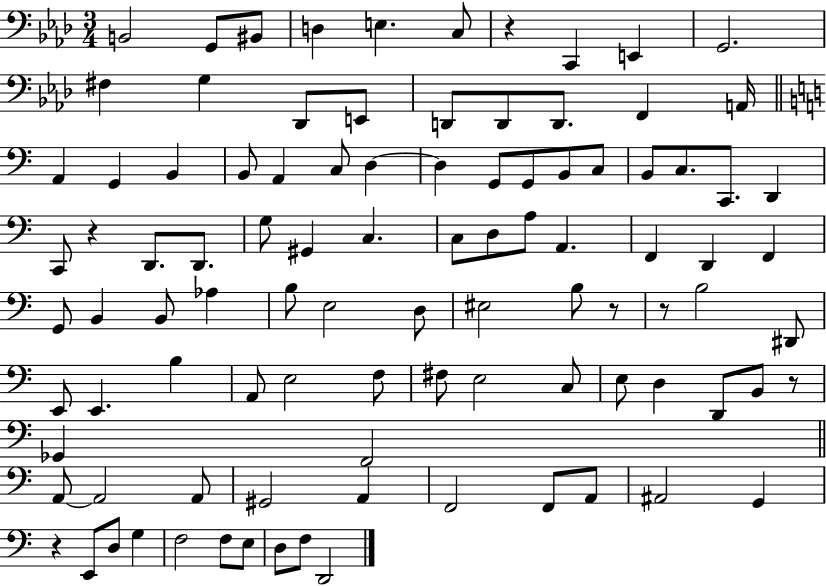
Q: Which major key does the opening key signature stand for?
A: Ab major